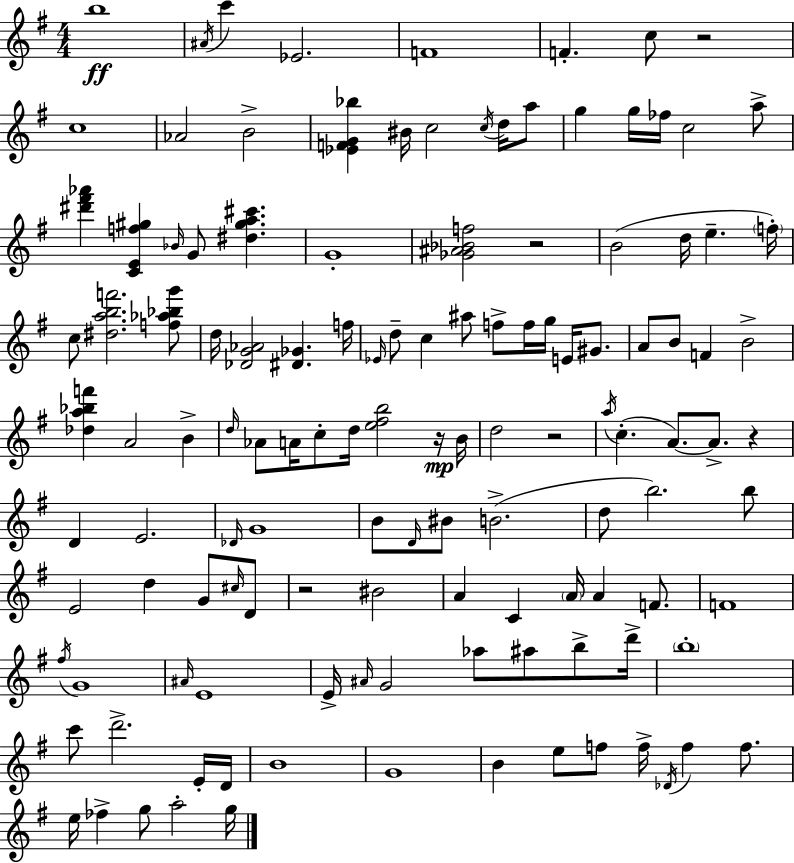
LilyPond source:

{
  \clef treble
  \numericTimeSignature
  \time 4/4
  \key g \major
  b''1\ff | \acciaccatura { ais'16 } c'''4 ees'2. | f'1 | f'4.-. c''8 r2 | \break c''1 | aes'2 b'2-> | <ees' f' g' bes''>4 bis'16 c''2 \acciaccatura { c''16 } d''16 a''8 | g''4 g''16 fes''16 c''2 a''8-> | \break <dis''' fis''' aes'''>4 <c' e' f'' gis''>4 \grace { bes'16 } g'8 <dis'' gis'' a'' cis'''>4. | g'1-. | <ges' ais' bes' f''>2 r2 | b'2( d''16 e''4.-- \parenthesize f''16-.) | \break c''8 <dis'' a'' b'' f'''>2. <f'' aes'' bes'' g'''>8 | d''16 <des' g' aes'>2 <dis' ges'>4. f''16 | \grace { ees'16 } d''8-- c''4 ais''8 f''8-> f''16 g''16 e'16 gis'8. | a'8 b'8 f'4 b'2-> | \break <des'' a'' bes'' f'''>4 a'2 b'4-> | \grace { d''16 } aes'8 a'16 c''8-. d''16 <e'' fis'' b''>2 r16\mp b'16 | d''2 r2 | \acciaccatura { a''16 }( c''4.-. a'8.~) a'8.-> r4 | \break d'4 e'2. | \grace { des'16 } g'1 | b'8 \grace { d'16 } bis'8 b'2.->( | d''8 b''2.) b''8 | \break e'2 d''4 g'8 \grace { cis''16 } d'8 | r2 bis'2 | a'4 c'4 \parenthesize a'16 a'4 f'8. | f'1 | \break \acciaccatura { fis''16 } g'1 | \grace { ais'16 } e'1 | e'16-> \grace { ais'16 } g'2 aes''8 ais''8 b''8-> d'''16-> | \parenthesize b''1-. | \break c'''8 d'''2.-> e'16-. d'16 | b'1 | g'1 | b'4 e''8 f''8 f''16-> \acciaccatura { des'16 } f''4 f''8. | \break e''16 fes''4-> g''8 a''2-. g''16 | \bar "|."
}